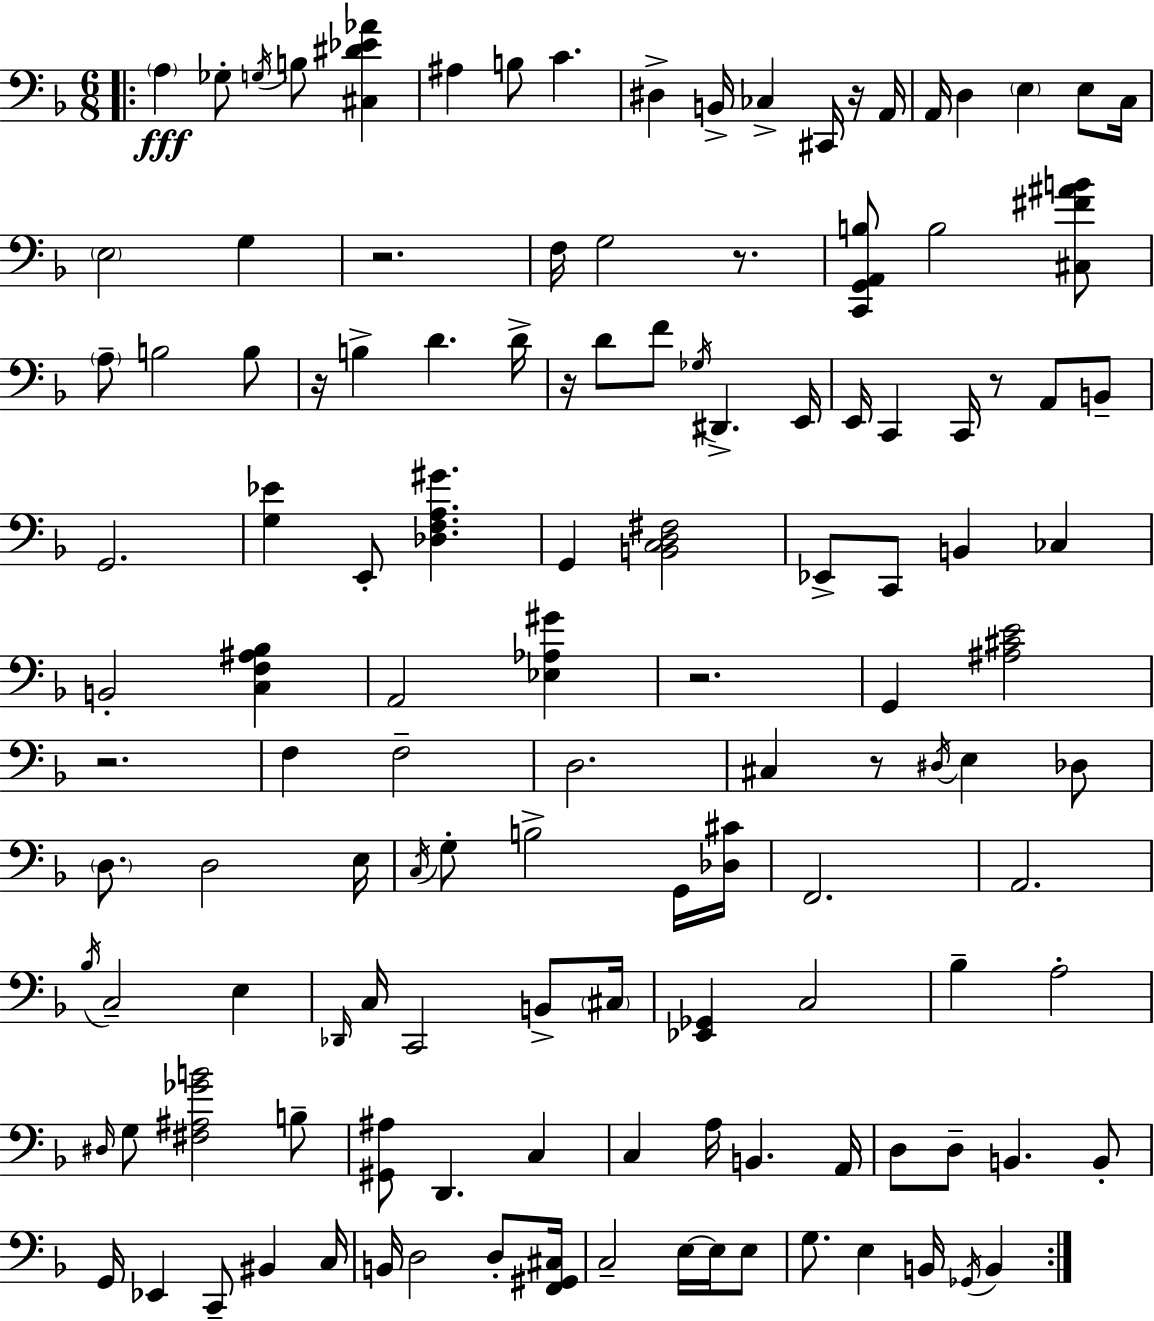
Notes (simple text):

A3/q Gb3/e {G3/s} B3/e [C#3,D#4,Eb4,Ab4]/q A#3/q B3/e C4/q. D#3/q B2/s Cb3/q C#2/s R/s A2/s A2/s D3/q E3/q E3/e C3/s E3/h G3/q R/h. F3/s G3/h R/e. [C2,G2,A2,B3]/e B3/h [C#3,F#4,A#4,B4]/e A3/e B3/h B3/e R/s B3/q D4/q. D4/s R/s D4/e F4/e {Gb3/s} D#2/q. E2/s E2/s C2/q C2/s R/e A2/e B2/e G2/h. [G3,Eb4]/q E2/e [Db3,F3,A3,G#4]/q. G2/q [B2,C3,D3,F#3]/h Eb2/e C2/e B2/q Cb3/q B2/h [C3,F3,A#3,Bb3]/q A2/h [Eb3,Ab3,G#4]/q R/h. G2/q [A#3,C#4,E4]/h R/h. F3/q F3/h D3/h. C#3/q R/e {D#3/s} E3/q Db3/e D3/e. D3/h E3/s {C3/s} G3/e B3/h G2/s [Db3,C#4]/s F2/h. A2/h. {Bb3/s} C3/h E3/q {Db2/s} C3/s C2/h B2/e C#3/s [Eb2,Gb2]/q C3/h Bb3/q A3/h {D#3/s} G3/e [F#3,A#3,Gb4,B4]/h B3/e [G#2,A#3]/e D2/q. C3/q C3/q A3/s B2/q. A2/s D3/e D3/e B2/q. B2/e G2/s Eb2/q C2/e B#2/q C3/s B2/s D3/h D3/e [F2,G#2,C#3]/s C3/h E3/s E3/s E3/e G3/e. E3/q B2/s {Gb2/s} B2/q